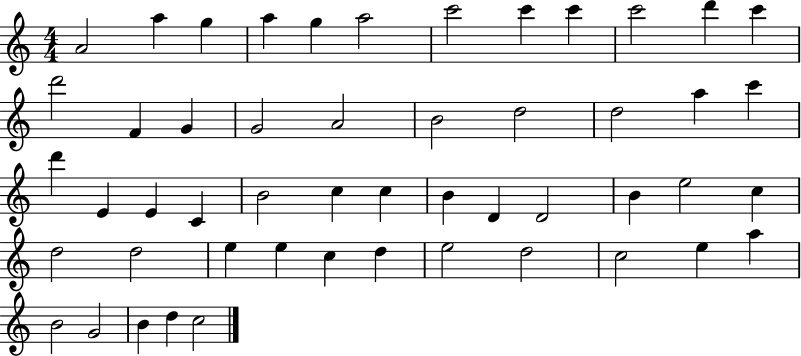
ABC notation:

X:1
T:
M:4/4
L:1/8
K:C
A4 a2 g2 | a2 g2 a4 | c'4 c'2 c'2 | c'4 d'2 c'2 |
d'4 F2 G2 | G4 A4 | B4 d4 | d4 a2 c'2 |
d'2 E2 E2 C2 | B4 c2 c2 | B2 D2 D4 | B2 e4 c2 |
d4 d4 | e2 e2 c2 d2 | e4 d4 | c4 e2 a2 |
B4 G4 | B2 d2 c4 |]